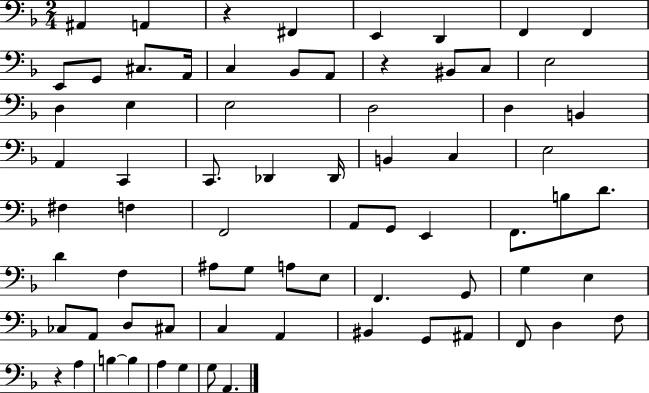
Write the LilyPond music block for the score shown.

{
  \clef bass
  \numericTimeSignature
  \time 2/4
  \key f \major
  ais,4 a,4 | r4 fis,4 | e,4 d,4 | f,4 f,4 | \break e,8 g,8 cis8. a,16 | c4 bes,8 a,8 | r4 bis,8 c8 | e2 | \break d4 e4 | e2 | d2 | d4 b,4 | \break a,4 c,4 | c,8. des,4 des,16 | b,4 c4 | e2 | \break fis4 f4 | f,2 | a,8 g,8 e,4 | f,8. b8 d'8. | \break d'4 f4 | ais8 g8 a8 e8 | f,4. g,8 | g4 e4 | \break ces8 a,8 d8 cis8 | c4 a,4 | bis,4 g,8 ais,8 | f,8 d4 f8 | \break r4 a4 | b4~ b4 | a4 g4 | g8 a,4. | \break \bar "|."
}